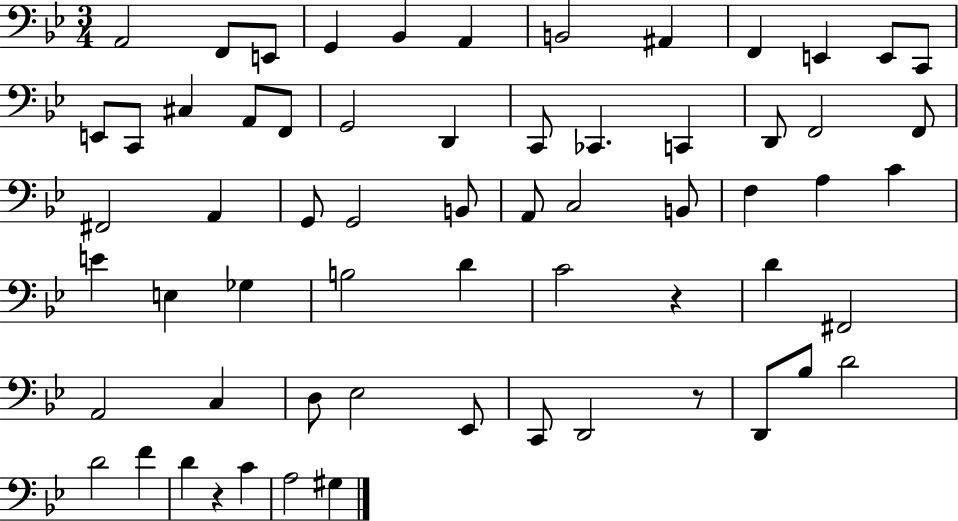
A2/h F2/e E2/e G2/q Bb2/q A2/q B2/h A#2/q F2/q E2/q E2/e C2/e E2/e C2/e C#3/q A2/e F2/e G2/h D2/q C2/e Cb2/q. C2/q D2/e F2/h F2/e F#2/h A2/q G2/e G2/h B2/e A2/e C3/h B2/e F3/q A3/q C4/q E4/q E3/q Gb3/q B3/h D4/q C4/h R/q D4/q F#2/h A2/h C3/q D3/e Eb3/h Eb2/e C2/e D2/h R/e D2/e Bb3/e D4/h D4/h F4/q D4/q R/q C4/q A3/h G#3/q